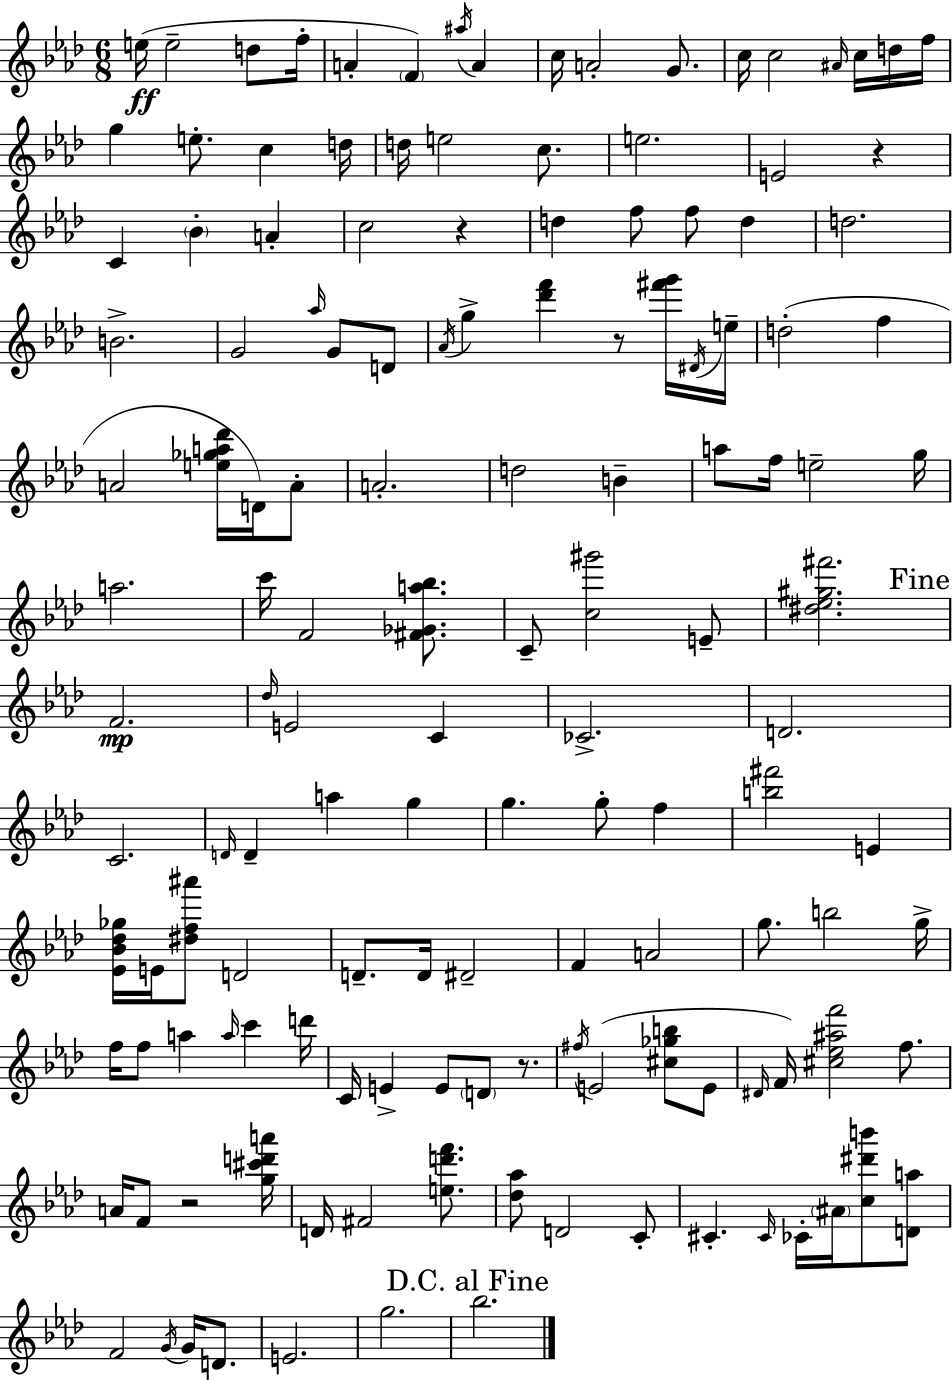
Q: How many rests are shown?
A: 5